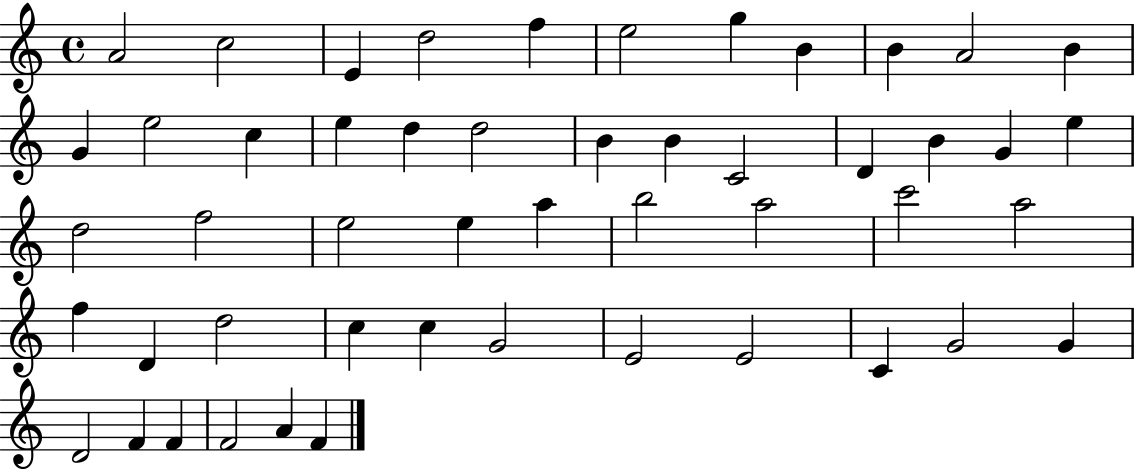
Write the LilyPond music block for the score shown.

{
  \clef treble
  \time 4/4
  \defaultTimeSignature
  \key c \major
  a'2 c''2 | e'4 d''2 f''4 | e''2 g''4 b'4 | b'4 a'2 b'4 | \break g'4 e''2 c''4 | e''4 d''4 d''2 | b'4 b'4 c'2 | d'4 b'4 g'4 e''4 | \break d''2 f''2 | e''2 e''4 a''4 | b''2 a''2 | c'''2 a''2 | \break f''4 d'4 d''2 | c''4 c''4 g'2 | e'2 e'2 | c'4 g'2 g'4 | \break d'2 f'4 f'4 | f'2 a'4 f'4 | \bar "|."
}